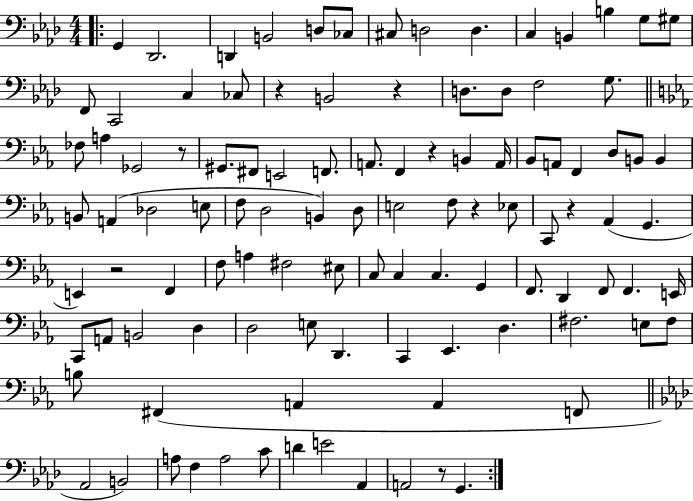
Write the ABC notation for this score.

X:1
T:
M:4/4
L:1/8
K:Ab clef=bass
|: G,,2 D,,6 | =D,,2 =B,,4 =D, _C, | ^C, =D,4 =D,3 | C,2 =B,,2 =B,2 G, ^G, |
F,, C,,4 C,2 _C, | z2 =B,,4 z2 | =D,3/2 =D, F,4 G,3/2 ||
K:Eb clef=bass
_F, =A,2 _G,,4 z | ^G,,3/2 ^F,, =E,,4 =F,,3/2 | =A,,3/2 F,,2 z2 =B,,2 =A,,/2 | B,, =A,, F,,2 D, =B,, =B,,2 |
=B,, (=A,,2 _D,4 =E, | F, D,4 =B,,2) D, | =E,4 F, z2 _E, | C,, z2 (A,,2 G,,3 |
=E,,2) z4 F,,2 | F, =A,2 ^F,4 ^E, | C, C,2 C,3 G,,2 | F,,3/2 D,,2 F,, F,,3 =E,,/2 |
C,, =A,, =B,,4 D,2 | D,4 =E, D,,3 | C,,2 E,,3 D,3 | ^F,6 =E, ^F, |
=B, (^F,,2 =A,,2 =A,,2 =F,, ||
K:Ab clef=bass
A,,4 =B,,4) | =A, F,2 =A,4 C | =D2 =E4 A,,2 | =A,,4 z G,,3 :|